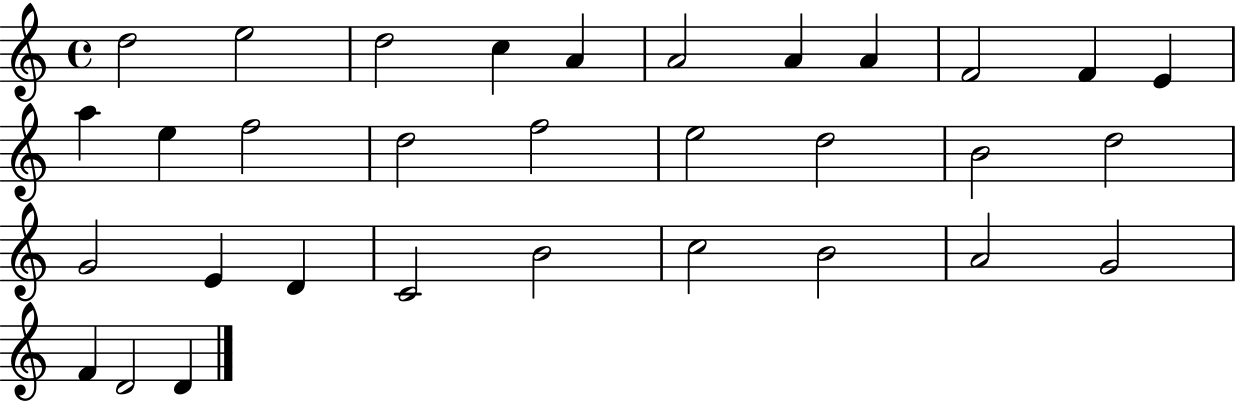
X:1
T:
M:C
L:1/8
K:C
d4 e4 | d4 c2 A2 | A4 A2 A2 | F4 F2 E2 |
a2 e2 f4 | d4 f4 | e4 d4 | B4 d4 |
G4 E2 D2 | C4 B4 | c4 B4 | A4 G4 |
F2 D4 D2 |]